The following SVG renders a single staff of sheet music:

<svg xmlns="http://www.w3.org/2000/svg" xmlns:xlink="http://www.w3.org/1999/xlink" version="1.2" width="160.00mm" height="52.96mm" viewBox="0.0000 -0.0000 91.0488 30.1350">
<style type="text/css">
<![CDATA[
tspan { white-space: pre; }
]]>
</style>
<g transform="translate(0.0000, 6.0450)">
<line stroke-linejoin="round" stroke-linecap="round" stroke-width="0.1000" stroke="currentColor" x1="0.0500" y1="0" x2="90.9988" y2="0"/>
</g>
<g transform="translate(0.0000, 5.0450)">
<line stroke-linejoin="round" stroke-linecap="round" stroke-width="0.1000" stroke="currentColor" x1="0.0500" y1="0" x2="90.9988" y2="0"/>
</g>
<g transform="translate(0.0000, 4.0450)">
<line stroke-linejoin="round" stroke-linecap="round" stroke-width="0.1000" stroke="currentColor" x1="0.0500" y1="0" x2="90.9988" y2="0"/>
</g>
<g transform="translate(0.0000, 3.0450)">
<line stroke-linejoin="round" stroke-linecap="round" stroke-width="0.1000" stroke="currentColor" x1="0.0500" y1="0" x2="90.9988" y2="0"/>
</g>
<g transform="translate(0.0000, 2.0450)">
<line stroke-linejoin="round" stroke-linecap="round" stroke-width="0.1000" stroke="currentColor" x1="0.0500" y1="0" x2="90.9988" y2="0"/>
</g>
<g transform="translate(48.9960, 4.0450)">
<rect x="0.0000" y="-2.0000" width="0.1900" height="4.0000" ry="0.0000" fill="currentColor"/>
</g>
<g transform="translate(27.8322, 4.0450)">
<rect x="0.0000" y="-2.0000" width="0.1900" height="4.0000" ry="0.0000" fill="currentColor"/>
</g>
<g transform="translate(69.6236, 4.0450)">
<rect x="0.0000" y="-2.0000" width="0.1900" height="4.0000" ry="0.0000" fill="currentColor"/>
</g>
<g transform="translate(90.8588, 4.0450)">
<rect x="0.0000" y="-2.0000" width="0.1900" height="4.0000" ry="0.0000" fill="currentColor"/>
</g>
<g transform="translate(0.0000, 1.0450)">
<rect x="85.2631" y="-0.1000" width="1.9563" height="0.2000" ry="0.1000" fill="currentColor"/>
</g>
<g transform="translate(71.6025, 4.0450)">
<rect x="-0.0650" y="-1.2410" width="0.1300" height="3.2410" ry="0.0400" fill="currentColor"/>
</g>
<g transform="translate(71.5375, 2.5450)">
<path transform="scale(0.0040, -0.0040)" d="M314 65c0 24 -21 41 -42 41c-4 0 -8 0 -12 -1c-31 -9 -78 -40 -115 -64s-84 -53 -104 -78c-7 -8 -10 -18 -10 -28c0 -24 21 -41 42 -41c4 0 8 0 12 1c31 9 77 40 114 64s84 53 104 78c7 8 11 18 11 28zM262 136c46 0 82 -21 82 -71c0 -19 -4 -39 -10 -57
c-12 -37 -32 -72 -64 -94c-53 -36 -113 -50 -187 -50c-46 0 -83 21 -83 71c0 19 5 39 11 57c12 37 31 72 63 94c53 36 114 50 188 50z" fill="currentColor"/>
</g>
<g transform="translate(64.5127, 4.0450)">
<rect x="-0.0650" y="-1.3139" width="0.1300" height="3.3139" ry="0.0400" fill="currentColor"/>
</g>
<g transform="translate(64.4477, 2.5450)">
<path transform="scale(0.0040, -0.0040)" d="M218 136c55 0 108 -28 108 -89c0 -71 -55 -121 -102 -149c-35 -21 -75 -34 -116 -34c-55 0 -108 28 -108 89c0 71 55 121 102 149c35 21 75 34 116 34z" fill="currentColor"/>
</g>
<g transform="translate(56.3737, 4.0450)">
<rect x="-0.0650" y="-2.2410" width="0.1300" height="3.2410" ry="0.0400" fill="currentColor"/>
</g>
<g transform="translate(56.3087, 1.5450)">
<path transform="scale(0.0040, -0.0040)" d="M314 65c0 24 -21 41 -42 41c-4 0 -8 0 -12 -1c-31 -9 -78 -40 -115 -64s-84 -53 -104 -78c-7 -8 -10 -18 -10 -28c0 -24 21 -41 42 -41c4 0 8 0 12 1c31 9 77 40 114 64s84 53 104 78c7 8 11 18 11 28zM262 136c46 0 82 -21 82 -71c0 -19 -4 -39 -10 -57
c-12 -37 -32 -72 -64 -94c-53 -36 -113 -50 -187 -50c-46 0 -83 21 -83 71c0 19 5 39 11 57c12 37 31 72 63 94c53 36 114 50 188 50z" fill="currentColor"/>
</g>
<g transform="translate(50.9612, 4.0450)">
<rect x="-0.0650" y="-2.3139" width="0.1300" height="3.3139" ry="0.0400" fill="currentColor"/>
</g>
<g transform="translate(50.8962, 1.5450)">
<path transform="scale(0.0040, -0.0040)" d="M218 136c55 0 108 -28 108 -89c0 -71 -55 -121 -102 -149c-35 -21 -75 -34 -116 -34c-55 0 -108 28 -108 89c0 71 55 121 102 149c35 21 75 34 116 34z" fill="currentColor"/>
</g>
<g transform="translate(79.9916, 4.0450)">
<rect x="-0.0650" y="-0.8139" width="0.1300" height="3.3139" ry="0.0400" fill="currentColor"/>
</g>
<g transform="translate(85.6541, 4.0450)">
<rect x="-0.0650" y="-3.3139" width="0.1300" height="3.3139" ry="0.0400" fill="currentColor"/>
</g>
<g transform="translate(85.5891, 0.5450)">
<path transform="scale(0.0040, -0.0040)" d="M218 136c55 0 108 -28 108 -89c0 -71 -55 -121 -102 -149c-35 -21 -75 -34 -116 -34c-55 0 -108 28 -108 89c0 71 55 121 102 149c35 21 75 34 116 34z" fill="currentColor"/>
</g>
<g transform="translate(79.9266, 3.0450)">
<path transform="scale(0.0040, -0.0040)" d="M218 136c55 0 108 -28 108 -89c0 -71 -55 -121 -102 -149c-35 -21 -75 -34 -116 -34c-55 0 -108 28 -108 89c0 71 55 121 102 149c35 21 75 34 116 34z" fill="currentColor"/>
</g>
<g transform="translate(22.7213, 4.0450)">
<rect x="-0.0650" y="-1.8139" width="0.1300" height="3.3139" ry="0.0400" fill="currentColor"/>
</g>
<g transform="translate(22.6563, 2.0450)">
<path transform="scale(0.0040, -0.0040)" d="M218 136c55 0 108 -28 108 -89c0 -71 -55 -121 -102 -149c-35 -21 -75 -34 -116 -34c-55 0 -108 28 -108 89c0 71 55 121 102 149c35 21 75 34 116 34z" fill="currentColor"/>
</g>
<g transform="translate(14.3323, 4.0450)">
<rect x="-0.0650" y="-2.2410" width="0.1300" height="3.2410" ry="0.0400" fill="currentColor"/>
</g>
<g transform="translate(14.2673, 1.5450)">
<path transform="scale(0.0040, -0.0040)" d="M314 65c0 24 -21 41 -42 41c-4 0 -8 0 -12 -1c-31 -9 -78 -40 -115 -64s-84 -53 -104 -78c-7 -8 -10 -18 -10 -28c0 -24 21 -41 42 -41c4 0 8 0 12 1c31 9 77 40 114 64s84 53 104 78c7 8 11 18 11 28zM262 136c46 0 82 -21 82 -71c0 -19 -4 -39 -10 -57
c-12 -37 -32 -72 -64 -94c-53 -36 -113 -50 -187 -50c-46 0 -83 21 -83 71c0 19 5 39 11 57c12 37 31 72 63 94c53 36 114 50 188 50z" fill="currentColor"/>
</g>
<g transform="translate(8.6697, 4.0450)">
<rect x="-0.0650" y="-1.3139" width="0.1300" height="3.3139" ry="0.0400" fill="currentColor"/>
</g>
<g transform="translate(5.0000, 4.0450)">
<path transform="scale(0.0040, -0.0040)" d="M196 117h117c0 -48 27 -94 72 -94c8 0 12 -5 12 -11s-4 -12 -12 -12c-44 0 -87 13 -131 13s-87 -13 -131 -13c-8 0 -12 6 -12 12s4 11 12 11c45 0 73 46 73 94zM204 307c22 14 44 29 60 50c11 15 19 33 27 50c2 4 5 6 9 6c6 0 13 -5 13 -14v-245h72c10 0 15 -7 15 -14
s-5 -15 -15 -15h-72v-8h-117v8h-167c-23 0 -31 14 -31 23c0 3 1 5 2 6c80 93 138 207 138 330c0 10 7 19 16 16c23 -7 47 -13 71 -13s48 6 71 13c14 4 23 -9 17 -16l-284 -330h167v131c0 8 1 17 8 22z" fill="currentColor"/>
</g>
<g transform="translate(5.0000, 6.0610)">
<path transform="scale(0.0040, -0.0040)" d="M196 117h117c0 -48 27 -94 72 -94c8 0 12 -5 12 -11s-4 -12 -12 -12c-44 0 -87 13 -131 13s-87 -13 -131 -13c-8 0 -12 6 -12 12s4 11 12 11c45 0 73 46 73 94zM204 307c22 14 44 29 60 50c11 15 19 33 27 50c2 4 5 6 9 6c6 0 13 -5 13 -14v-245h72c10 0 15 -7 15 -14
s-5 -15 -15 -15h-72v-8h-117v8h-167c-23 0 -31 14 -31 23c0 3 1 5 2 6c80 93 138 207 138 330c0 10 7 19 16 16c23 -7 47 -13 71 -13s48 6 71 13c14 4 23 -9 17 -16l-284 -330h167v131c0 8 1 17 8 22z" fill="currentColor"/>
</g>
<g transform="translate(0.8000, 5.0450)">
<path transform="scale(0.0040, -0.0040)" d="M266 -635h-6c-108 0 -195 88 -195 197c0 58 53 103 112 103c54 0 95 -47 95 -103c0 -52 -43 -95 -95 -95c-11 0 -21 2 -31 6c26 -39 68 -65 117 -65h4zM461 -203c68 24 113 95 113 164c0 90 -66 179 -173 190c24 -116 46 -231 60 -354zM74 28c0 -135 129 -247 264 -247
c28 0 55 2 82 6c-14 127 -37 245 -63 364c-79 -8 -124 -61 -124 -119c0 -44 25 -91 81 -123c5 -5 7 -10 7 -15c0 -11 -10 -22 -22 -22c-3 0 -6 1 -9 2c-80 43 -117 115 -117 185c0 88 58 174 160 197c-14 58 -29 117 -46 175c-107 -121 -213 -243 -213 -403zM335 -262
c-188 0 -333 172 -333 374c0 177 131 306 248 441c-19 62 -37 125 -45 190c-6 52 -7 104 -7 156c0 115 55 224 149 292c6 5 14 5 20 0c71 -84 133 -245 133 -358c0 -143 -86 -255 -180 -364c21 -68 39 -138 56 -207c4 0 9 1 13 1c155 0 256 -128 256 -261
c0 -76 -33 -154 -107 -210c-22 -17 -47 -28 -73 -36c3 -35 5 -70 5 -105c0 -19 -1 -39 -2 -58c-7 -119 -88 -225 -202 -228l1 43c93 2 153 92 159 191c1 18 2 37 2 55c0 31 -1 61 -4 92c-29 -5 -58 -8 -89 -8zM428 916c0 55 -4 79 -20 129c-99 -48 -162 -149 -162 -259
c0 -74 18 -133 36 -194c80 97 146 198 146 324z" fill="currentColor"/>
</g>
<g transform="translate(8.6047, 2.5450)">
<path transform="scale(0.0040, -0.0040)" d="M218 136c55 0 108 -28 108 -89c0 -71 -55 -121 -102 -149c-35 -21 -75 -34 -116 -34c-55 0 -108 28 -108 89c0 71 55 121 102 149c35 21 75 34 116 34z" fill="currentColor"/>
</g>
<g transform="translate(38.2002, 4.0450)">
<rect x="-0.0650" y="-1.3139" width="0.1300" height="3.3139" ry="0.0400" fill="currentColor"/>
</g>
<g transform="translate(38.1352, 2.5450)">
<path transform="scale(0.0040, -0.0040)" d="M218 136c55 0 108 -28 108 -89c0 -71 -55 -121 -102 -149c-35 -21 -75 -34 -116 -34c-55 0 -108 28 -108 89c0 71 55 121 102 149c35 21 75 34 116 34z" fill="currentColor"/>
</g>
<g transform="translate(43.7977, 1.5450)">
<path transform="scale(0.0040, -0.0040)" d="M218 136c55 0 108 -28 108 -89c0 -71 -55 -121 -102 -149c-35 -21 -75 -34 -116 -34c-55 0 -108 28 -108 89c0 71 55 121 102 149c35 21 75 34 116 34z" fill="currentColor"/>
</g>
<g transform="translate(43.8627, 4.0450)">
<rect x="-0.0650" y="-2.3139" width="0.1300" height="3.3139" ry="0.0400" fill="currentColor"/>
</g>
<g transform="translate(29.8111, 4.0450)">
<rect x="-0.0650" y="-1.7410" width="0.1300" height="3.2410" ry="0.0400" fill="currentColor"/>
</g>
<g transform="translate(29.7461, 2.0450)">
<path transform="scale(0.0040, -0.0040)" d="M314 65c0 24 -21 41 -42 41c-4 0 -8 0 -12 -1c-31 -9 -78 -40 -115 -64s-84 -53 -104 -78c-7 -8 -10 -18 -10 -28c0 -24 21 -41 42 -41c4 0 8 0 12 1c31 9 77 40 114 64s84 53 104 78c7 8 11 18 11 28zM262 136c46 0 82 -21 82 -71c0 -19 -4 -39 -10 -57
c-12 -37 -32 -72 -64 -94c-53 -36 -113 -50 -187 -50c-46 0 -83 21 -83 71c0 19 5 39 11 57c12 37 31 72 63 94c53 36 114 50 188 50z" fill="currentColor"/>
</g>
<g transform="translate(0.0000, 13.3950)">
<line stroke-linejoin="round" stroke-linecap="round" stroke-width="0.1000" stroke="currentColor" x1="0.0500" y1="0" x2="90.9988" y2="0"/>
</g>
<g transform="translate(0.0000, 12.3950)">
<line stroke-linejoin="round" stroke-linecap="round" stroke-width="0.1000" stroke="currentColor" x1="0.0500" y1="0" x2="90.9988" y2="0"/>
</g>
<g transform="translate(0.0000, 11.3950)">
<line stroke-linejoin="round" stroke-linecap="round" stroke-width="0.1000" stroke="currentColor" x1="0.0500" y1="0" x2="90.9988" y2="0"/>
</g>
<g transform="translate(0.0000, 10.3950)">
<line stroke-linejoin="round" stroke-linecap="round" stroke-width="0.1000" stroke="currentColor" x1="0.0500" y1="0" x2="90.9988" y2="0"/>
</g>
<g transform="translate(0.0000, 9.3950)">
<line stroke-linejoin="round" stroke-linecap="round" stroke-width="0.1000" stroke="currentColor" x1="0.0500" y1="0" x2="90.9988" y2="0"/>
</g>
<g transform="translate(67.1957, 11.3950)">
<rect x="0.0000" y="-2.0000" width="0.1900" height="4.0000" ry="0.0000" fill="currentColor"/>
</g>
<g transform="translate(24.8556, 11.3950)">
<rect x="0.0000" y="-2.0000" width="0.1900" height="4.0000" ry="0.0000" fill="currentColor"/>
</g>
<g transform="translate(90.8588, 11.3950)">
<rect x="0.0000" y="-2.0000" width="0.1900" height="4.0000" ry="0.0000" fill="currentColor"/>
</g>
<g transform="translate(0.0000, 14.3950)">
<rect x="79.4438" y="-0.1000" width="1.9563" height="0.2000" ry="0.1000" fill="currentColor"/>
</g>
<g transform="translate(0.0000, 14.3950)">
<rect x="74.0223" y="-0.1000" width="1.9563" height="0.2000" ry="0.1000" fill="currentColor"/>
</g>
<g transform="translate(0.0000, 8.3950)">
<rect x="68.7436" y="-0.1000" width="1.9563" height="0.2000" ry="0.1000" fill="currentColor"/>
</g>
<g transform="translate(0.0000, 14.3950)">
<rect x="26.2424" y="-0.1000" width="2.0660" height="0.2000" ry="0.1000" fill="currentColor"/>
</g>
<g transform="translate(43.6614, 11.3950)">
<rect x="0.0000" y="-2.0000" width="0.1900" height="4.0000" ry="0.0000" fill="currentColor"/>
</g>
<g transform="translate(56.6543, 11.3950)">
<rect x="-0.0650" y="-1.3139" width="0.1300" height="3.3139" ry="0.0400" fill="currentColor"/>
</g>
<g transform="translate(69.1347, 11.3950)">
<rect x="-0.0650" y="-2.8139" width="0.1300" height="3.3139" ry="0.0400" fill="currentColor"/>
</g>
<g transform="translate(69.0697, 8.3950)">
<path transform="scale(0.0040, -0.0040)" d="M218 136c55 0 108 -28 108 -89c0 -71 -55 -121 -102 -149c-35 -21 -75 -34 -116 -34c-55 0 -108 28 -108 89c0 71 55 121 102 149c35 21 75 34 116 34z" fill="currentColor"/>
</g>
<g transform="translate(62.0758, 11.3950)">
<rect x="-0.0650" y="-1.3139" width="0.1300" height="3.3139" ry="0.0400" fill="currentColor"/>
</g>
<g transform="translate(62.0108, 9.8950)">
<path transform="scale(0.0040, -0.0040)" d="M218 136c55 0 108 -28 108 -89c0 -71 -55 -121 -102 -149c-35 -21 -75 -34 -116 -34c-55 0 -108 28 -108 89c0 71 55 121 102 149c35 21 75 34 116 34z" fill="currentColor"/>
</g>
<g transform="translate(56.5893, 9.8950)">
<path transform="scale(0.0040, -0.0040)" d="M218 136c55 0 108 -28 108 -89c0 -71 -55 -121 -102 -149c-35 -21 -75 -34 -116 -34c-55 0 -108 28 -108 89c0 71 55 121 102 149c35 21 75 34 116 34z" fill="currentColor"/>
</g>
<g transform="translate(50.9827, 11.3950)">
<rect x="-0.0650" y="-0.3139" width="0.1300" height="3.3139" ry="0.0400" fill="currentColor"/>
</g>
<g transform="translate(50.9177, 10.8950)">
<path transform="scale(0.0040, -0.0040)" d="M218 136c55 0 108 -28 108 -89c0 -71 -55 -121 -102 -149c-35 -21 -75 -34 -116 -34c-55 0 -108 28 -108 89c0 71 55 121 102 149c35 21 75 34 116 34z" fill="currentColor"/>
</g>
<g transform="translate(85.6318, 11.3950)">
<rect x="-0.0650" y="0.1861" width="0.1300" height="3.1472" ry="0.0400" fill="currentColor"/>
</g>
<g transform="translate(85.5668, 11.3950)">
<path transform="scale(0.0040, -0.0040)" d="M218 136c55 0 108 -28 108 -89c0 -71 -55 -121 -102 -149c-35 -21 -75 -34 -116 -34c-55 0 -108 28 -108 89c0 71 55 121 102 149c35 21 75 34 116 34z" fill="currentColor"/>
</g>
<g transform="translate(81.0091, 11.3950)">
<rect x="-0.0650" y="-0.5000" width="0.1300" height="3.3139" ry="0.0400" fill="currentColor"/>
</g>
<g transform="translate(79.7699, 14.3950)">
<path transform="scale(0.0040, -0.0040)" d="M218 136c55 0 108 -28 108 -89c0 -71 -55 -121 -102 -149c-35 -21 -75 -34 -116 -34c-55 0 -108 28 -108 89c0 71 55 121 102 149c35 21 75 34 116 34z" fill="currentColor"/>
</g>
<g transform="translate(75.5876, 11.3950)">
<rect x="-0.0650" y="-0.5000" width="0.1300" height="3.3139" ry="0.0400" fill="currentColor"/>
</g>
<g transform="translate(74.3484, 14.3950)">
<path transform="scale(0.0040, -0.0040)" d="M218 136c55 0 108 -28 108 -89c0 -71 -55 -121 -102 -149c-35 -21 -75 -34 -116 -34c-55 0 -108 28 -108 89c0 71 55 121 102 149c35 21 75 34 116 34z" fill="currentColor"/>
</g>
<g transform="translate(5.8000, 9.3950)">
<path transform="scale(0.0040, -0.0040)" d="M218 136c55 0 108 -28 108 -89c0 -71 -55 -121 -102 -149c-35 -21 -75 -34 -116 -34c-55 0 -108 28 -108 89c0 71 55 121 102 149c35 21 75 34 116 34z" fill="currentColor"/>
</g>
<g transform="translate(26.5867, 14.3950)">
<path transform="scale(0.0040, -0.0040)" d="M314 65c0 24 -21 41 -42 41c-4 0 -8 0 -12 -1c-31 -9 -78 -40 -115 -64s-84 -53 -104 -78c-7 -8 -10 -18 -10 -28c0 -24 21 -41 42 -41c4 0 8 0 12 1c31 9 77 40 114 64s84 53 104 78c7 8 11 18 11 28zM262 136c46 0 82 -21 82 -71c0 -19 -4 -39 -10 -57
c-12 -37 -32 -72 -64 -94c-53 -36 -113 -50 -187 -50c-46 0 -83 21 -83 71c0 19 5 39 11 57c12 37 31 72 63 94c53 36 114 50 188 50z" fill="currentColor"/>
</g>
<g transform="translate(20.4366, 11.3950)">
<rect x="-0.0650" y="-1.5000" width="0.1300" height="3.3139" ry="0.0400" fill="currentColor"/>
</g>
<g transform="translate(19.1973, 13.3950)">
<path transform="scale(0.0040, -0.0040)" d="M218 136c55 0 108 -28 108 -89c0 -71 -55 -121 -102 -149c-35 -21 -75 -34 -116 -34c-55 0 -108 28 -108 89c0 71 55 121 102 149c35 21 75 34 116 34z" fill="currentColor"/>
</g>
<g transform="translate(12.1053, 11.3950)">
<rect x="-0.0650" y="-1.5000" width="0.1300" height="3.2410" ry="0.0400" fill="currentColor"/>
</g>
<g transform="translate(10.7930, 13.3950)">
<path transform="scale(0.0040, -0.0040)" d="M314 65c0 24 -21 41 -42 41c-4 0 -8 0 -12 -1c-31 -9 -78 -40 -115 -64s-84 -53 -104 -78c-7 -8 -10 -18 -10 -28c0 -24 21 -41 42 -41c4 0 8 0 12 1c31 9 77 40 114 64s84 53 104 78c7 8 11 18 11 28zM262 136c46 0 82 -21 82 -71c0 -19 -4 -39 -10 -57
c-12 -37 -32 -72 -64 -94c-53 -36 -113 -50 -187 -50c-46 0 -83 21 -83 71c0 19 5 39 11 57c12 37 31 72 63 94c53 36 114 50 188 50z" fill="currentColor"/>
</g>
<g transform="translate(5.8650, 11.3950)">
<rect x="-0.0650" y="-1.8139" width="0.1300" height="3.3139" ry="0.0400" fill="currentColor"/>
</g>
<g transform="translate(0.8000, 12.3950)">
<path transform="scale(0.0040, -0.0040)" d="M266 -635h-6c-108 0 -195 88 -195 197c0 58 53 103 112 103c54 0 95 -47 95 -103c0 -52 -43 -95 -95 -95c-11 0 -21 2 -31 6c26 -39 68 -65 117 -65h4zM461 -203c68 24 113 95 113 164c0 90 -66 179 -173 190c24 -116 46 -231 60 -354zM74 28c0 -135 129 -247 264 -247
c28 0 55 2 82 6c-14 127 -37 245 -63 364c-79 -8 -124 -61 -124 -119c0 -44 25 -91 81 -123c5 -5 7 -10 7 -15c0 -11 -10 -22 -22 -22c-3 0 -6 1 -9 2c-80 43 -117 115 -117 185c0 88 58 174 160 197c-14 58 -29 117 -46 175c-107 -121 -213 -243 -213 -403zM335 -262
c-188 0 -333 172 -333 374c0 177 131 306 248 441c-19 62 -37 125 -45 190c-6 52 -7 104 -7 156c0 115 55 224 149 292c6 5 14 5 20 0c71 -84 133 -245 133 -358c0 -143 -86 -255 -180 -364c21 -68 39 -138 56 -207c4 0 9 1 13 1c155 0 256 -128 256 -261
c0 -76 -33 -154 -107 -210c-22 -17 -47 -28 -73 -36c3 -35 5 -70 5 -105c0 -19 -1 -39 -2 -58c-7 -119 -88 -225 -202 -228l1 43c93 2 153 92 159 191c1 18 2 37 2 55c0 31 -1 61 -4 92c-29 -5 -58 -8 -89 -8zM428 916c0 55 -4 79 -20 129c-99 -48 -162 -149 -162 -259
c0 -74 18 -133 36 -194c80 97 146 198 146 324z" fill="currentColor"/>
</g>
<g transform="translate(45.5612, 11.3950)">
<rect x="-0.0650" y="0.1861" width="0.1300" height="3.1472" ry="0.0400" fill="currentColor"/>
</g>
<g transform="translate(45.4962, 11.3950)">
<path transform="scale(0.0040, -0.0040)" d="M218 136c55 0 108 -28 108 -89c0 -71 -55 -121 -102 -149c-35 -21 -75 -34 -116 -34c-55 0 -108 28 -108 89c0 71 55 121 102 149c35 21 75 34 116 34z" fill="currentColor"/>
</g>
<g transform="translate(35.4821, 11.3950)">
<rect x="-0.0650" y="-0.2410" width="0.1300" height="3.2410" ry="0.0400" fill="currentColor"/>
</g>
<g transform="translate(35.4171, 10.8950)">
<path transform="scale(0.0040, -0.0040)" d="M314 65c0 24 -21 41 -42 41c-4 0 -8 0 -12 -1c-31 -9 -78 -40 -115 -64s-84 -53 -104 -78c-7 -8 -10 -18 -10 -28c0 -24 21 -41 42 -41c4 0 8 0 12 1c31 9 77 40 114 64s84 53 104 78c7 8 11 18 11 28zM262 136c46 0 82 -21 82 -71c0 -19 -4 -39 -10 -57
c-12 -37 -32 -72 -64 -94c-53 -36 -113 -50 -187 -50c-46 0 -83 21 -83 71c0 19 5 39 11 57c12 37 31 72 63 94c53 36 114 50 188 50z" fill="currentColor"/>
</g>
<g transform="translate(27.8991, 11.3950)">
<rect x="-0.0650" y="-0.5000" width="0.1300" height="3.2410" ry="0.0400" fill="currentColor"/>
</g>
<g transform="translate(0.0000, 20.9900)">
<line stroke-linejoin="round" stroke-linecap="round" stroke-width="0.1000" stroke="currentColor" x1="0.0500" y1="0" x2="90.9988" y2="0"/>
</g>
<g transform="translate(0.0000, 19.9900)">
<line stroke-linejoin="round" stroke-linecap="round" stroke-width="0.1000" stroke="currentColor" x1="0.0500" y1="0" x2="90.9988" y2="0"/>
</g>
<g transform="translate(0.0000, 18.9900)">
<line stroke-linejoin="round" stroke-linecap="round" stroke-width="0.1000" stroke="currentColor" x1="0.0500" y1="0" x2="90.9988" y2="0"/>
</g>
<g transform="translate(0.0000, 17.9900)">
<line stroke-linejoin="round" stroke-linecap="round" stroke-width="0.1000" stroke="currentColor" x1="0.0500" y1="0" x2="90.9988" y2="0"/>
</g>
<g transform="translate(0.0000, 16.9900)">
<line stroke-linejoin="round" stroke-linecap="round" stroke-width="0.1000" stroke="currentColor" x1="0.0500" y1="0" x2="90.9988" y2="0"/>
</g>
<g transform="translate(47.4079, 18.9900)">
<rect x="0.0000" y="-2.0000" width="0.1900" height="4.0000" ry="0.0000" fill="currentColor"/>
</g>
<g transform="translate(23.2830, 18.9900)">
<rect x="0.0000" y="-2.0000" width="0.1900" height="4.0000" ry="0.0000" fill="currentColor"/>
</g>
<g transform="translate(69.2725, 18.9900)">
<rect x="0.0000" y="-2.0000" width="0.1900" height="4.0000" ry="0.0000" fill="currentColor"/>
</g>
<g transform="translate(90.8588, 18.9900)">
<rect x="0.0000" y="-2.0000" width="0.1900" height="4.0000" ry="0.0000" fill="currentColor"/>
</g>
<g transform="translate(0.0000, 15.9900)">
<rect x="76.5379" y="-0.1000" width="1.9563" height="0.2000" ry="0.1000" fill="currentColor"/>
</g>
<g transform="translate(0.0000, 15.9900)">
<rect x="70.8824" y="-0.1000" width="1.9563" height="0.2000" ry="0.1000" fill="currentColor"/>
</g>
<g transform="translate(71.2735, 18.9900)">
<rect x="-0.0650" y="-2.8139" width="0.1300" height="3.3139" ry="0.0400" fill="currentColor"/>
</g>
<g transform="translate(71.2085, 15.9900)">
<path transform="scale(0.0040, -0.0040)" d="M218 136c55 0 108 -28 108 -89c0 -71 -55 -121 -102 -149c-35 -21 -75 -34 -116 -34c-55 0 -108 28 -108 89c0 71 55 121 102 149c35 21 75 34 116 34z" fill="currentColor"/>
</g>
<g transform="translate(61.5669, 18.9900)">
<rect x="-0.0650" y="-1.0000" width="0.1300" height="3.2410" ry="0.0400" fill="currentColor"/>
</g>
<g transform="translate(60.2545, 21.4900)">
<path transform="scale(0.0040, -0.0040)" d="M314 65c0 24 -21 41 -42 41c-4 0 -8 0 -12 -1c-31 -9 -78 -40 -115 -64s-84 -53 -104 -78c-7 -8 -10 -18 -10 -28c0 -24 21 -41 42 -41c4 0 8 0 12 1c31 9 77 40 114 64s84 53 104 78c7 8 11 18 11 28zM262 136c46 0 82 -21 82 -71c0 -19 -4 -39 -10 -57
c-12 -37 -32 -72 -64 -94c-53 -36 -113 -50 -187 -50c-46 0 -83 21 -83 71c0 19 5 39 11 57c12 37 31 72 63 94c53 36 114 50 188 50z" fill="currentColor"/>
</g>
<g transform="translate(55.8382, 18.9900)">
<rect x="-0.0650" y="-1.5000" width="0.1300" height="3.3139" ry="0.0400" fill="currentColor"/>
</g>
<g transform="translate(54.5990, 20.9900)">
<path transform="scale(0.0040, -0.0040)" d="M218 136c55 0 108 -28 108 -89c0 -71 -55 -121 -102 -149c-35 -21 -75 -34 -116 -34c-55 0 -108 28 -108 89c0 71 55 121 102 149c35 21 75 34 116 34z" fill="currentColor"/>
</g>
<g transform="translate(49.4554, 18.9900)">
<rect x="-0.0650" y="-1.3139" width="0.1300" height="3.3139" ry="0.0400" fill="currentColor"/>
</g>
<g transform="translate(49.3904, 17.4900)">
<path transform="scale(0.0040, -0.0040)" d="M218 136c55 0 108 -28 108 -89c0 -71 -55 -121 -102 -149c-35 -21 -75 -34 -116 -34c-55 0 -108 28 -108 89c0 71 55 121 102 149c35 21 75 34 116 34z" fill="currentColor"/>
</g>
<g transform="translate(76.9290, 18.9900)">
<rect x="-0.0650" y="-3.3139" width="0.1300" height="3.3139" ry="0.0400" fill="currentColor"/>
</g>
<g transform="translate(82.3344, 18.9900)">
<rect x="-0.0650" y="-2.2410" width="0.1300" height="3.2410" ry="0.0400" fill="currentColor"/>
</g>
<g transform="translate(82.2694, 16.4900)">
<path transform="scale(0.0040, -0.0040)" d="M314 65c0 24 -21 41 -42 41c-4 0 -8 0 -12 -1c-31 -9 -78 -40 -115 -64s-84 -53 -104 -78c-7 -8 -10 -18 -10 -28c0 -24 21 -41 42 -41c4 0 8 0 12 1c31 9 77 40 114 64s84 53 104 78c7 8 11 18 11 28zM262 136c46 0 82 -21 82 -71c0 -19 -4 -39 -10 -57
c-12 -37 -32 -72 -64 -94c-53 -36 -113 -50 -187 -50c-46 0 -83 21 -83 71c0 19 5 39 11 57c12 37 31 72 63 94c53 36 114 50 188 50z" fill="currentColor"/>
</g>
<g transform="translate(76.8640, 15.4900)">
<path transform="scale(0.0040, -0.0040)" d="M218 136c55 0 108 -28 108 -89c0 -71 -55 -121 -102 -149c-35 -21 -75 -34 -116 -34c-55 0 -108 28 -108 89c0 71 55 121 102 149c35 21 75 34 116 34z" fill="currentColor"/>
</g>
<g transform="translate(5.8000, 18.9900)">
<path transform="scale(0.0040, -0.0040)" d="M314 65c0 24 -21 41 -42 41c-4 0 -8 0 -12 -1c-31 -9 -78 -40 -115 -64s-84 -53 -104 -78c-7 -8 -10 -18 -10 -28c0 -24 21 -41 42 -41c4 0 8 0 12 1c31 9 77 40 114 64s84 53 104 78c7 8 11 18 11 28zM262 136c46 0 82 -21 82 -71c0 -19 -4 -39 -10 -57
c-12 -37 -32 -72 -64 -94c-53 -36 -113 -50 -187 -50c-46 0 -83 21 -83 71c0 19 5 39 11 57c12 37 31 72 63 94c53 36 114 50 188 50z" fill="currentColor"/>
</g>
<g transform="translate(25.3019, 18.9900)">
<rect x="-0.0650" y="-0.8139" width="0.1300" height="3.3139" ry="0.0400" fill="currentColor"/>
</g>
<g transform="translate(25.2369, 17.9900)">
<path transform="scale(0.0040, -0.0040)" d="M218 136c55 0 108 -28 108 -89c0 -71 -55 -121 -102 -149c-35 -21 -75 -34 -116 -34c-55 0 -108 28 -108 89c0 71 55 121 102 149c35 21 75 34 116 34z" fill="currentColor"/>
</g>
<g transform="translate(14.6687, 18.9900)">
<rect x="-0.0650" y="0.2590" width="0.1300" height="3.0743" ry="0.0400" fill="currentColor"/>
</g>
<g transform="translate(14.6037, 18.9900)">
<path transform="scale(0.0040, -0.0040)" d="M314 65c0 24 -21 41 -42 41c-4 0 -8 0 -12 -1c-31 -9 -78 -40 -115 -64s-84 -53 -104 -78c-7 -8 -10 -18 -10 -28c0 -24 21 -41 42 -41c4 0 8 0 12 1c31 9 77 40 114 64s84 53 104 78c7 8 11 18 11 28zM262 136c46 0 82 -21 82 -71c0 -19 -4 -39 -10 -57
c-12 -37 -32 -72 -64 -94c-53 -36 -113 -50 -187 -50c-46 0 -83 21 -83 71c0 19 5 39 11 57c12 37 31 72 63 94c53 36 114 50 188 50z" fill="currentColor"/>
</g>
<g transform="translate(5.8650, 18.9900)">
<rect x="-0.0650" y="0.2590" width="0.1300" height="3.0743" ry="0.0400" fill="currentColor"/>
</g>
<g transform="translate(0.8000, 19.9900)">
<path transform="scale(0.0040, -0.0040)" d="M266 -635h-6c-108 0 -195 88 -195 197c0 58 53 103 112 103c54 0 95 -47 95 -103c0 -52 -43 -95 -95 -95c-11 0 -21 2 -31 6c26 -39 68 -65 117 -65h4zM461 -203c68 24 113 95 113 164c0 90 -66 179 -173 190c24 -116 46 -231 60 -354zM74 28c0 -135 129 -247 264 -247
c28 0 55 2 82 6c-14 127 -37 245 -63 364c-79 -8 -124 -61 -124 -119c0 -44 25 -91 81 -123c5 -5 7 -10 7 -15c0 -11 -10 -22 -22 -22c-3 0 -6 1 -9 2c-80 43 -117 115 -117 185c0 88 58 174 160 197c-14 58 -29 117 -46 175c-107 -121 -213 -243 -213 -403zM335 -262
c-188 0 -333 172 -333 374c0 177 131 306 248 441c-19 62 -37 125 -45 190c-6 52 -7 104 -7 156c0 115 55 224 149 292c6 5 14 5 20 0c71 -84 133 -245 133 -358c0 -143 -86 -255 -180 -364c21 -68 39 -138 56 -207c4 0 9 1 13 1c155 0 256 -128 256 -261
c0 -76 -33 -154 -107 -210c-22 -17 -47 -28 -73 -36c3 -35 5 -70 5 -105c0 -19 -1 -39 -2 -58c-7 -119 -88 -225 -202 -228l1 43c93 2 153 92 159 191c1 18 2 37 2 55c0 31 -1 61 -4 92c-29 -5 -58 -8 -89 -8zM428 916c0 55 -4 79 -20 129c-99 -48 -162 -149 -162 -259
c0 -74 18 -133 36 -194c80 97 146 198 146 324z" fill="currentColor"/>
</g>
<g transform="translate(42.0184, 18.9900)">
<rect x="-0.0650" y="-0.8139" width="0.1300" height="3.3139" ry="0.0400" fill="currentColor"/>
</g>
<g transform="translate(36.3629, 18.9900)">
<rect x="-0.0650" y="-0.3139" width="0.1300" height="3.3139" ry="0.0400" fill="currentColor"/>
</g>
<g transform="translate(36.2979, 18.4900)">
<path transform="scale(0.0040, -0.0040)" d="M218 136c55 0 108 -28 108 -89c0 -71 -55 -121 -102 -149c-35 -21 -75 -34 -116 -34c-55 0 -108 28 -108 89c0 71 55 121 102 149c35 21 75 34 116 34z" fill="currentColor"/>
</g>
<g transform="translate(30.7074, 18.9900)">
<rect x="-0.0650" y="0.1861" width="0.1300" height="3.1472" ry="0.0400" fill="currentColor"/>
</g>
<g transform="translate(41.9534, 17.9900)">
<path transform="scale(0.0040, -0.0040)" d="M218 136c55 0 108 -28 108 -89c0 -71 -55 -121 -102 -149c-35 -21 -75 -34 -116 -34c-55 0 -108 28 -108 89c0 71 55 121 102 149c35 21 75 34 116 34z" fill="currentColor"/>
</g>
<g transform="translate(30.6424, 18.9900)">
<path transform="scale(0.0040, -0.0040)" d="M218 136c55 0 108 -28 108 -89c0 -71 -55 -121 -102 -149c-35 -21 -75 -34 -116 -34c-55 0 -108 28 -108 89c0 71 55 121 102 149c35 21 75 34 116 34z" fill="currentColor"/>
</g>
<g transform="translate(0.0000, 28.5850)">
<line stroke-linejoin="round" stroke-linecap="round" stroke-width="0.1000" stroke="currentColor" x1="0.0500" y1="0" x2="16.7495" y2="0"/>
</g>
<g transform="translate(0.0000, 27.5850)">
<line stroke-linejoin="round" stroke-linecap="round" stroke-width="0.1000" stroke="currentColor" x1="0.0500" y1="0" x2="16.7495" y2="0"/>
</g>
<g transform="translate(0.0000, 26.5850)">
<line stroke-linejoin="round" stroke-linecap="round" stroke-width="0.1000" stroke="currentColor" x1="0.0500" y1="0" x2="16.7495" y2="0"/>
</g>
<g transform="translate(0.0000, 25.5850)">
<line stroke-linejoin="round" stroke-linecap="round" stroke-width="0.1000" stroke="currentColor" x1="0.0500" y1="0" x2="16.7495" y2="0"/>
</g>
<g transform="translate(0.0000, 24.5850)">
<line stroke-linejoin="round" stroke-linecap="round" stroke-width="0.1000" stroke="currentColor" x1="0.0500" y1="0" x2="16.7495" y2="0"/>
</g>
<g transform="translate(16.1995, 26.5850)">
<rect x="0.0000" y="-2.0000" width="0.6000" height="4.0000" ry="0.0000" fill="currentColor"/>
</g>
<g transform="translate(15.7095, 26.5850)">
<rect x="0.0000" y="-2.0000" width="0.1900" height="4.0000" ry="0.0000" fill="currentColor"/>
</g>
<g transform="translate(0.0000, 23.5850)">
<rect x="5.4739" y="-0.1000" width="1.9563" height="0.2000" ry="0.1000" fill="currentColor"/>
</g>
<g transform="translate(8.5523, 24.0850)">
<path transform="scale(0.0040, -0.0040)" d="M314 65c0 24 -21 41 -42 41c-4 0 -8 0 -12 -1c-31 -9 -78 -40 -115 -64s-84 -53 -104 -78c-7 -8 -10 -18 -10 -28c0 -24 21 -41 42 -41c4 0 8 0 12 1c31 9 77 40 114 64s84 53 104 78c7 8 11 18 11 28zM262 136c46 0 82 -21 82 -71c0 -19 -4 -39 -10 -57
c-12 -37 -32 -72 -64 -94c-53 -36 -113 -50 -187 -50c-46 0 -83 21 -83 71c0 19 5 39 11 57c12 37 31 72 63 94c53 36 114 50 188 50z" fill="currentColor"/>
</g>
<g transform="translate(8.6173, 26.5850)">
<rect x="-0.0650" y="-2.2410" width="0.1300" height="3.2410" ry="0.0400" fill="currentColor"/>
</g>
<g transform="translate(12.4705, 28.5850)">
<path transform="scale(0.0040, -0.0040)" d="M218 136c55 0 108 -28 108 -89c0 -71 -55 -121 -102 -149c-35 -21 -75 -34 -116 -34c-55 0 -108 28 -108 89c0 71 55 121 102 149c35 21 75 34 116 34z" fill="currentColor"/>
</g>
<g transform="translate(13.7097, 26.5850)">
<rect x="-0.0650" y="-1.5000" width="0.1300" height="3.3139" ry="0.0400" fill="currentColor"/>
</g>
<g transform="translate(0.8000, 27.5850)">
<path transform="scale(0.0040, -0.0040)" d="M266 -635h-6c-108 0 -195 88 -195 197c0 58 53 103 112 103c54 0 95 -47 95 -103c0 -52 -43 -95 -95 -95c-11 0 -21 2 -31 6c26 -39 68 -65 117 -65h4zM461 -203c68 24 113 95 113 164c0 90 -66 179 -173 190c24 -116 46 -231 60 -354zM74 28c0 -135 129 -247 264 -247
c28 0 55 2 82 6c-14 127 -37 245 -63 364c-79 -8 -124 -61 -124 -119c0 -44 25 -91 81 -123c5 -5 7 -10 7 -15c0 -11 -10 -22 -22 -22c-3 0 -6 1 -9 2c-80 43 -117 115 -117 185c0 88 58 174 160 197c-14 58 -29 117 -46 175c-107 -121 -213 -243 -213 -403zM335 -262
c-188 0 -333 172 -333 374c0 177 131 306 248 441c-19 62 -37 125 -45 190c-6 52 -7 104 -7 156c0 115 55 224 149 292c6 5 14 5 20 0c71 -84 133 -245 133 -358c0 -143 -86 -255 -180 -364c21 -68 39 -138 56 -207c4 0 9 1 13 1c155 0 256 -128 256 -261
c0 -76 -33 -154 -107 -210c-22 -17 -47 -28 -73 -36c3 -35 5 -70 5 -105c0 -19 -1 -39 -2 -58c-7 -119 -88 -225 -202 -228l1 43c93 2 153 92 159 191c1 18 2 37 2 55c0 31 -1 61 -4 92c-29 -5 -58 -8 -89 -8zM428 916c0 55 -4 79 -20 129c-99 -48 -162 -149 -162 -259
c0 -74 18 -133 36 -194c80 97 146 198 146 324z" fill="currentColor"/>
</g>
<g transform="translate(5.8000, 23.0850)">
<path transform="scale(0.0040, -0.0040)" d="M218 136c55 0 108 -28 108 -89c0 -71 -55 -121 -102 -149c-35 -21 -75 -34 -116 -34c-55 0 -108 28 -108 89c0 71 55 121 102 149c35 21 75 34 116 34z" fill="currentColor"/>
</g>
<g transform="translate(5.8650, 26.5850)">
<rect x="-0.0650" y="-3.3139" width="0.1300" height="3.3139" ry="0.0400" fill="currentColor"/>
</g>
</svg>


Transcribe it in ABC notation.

X:1
T:
M:4/4
L:1/8
K:C
e2 g4 f2 | f4 e2 g2 | g2 g4 e2 | e4 d2 b2 |
f2 E4 E2 | C4 c4 | B2 c2 e2 e2 | a2 C2 C2 B2 |
B4 B4 | d2 B2 c2 d2 | e2 E2 D4 | a2 b2 g4 |
b2 g4 E2 |]